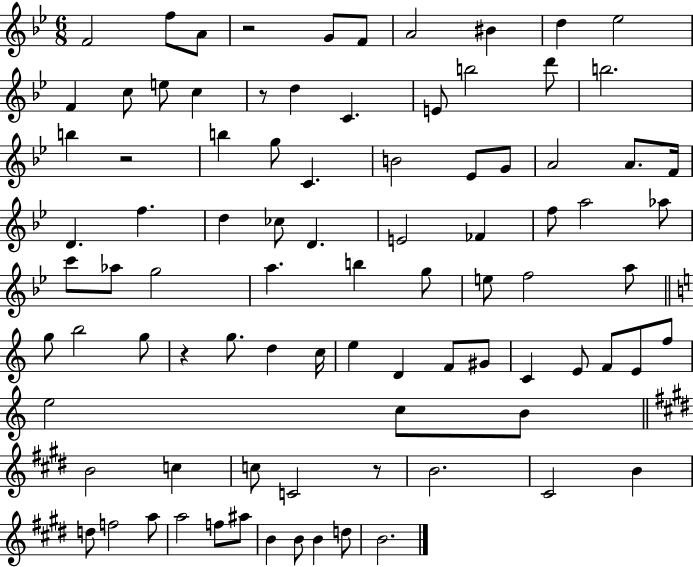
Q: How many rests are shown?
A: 5